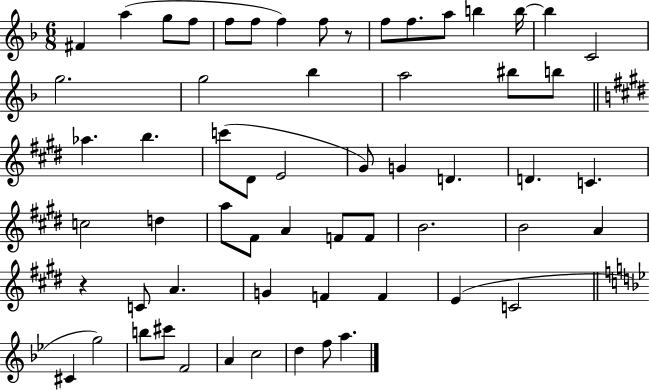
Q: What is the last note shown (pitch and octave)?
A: A5